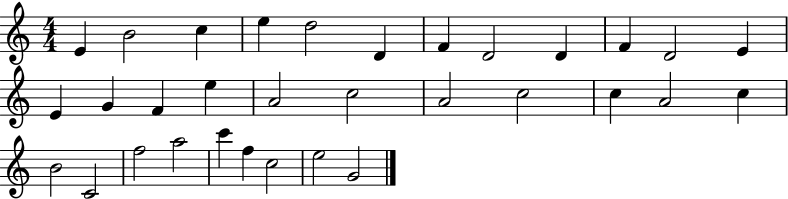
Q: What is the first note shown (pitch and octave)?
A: E4